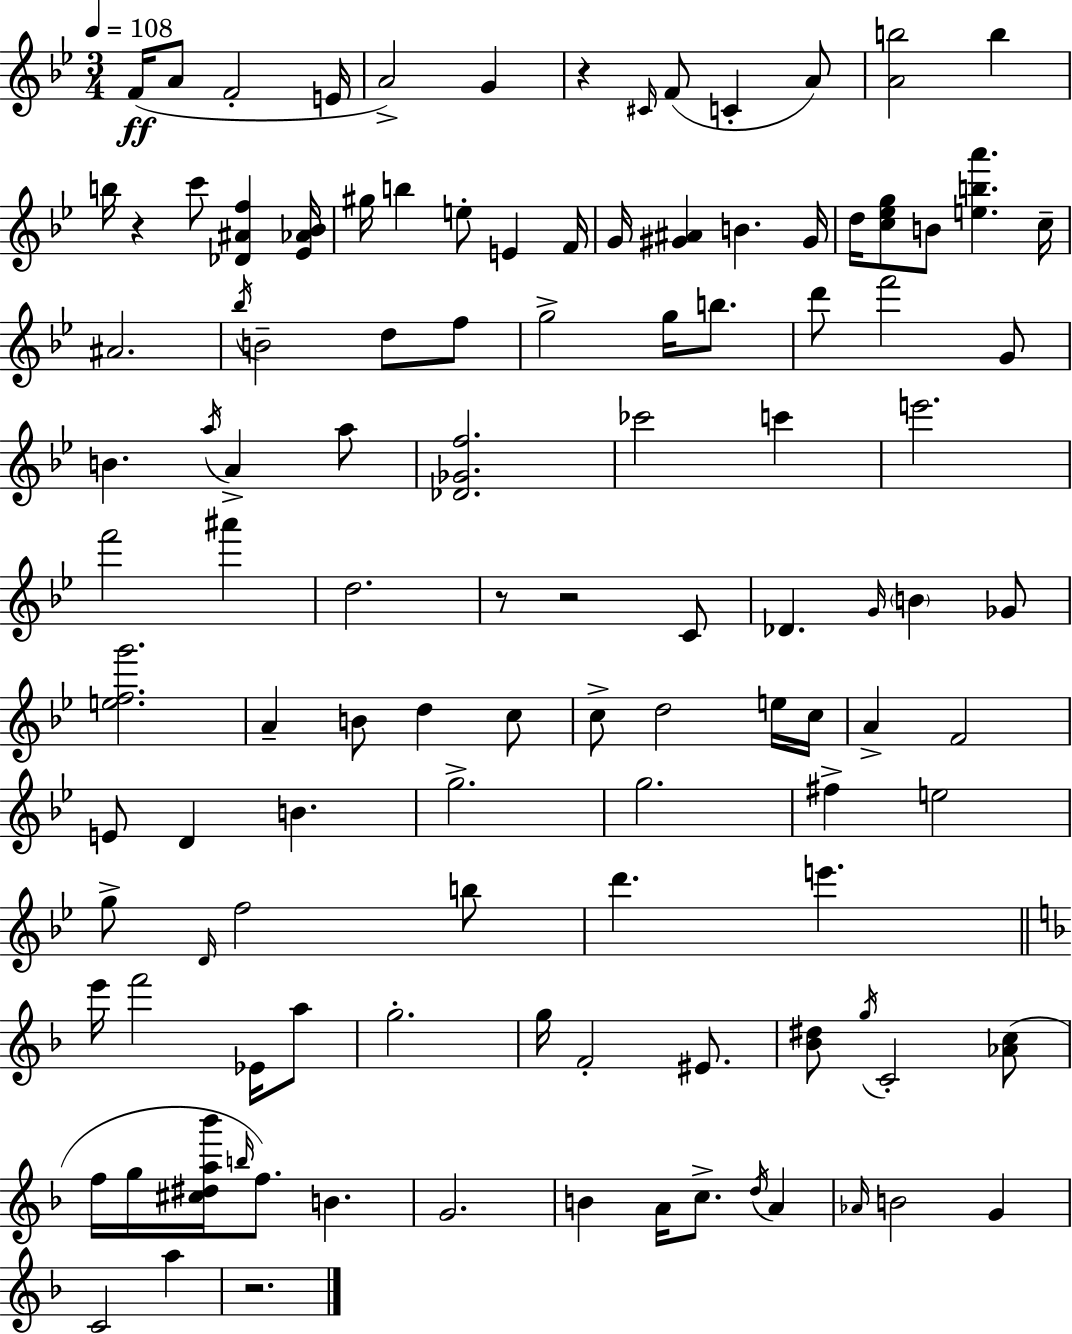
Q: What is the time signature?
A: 3/4